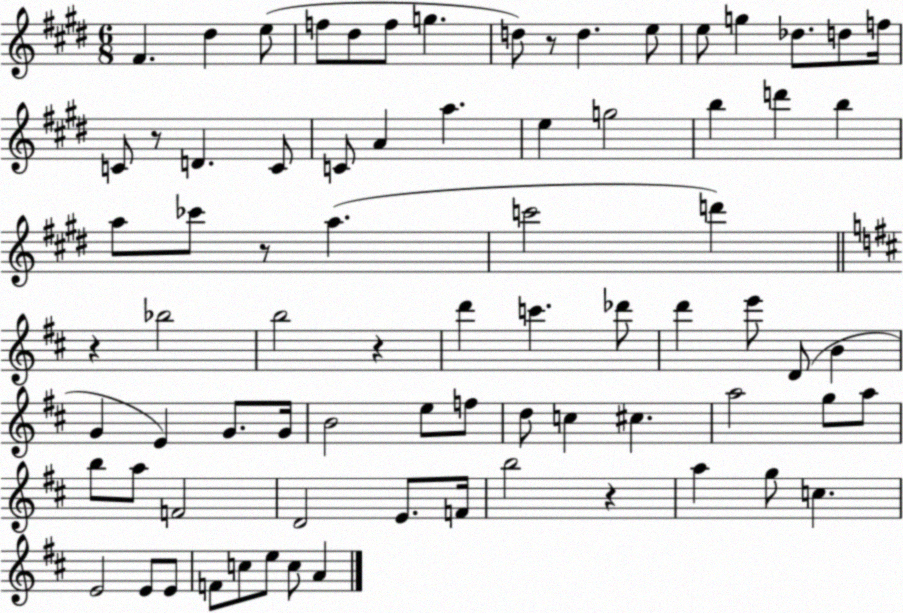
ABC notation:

X:1
T:
M:6/8
L:1/8
K:E
F3 d2 (e | =f d =f =g3 | =d) z =d3 e | e =g2 _d3/2 =d =f/2 |
=C z =D3 =C | =C A2 a3 | e2 =g4 | b2 =d'2 b2 |
a _c' z (a3 | =c'4 =d'2) ||
K:Bm
z2 _b4 | b4 z2 | d'2 =c'3 _d' | d'2 e' (D B2 |
G2 E2) G3/2 G/2 | B4 e =f | d =c2 ^c3 | a4 g a |
b a =F4 | D4 E3/2 =F/2 | b4 z2 | a2 g =c3 |
E4 E E | =F =c e =c A2 |]